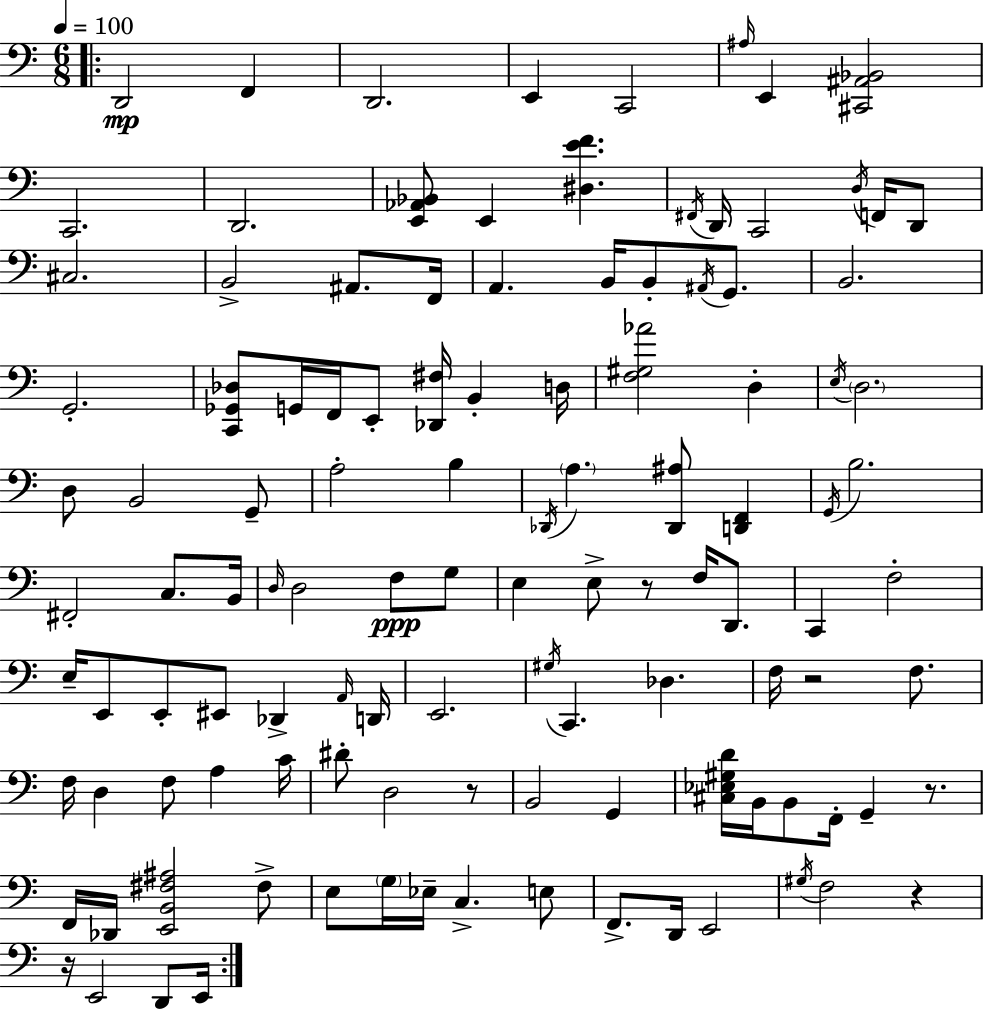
D2/h F2/q D2/h. E2/q C2/h {A#3/s} E2/q [C#2,A#2,Bb2]/h C2/h. D2/h. [E2,Ab2,Bb2]/e E2/q [D#3,E4,F4]/q. {F#2/s} D2/s C2/h {D3/s} F2/s D2/e C#3/h. B2/h A#2/e. F2/s A2/q. B2/s B2/e {A#2/s} G2/e. B2/h. G2/h. [C2,Gb2,Db3]/e G2/s F2/s E2/e [Db2,F#3]/s B2/q D3/s [F3,G#3,Ab4]/h D3/q {E3/s} D3/h. D3/e B2/h G2/e A3/h B3/q {Db2/s} A3/q. [Db2,A#3]/e [D2,F2]/q {G2/s} B3/h. F#2/h C3/e. B2/s {D3/s} D3/h F3/e G3/e E3/q E3/e R/e F3/s D2/e. C2/q F3/h E3/s E2/e E2/e E#2/e Db2/q {A2/s} D2/s E2/h. {G#3/s} C2/q. Db3/q. F3/s R/h F3/e. F3/s D3/q F3/e A3/q C4/s D#4/e D3/h R/e B2/h G2/q [C#3,Eb3,G#3,D4]/s B2/s B2/e F2/s G2/q R/e. F2/s Db2/s [E2,B2,F#3,A#3]/h F#3/e E3/e G3/s Eb3/s C3/q. E3/e F2/e. D2/s E2/h {G#3/s} F3/h R/q R/s E2/h D2/e E2/s